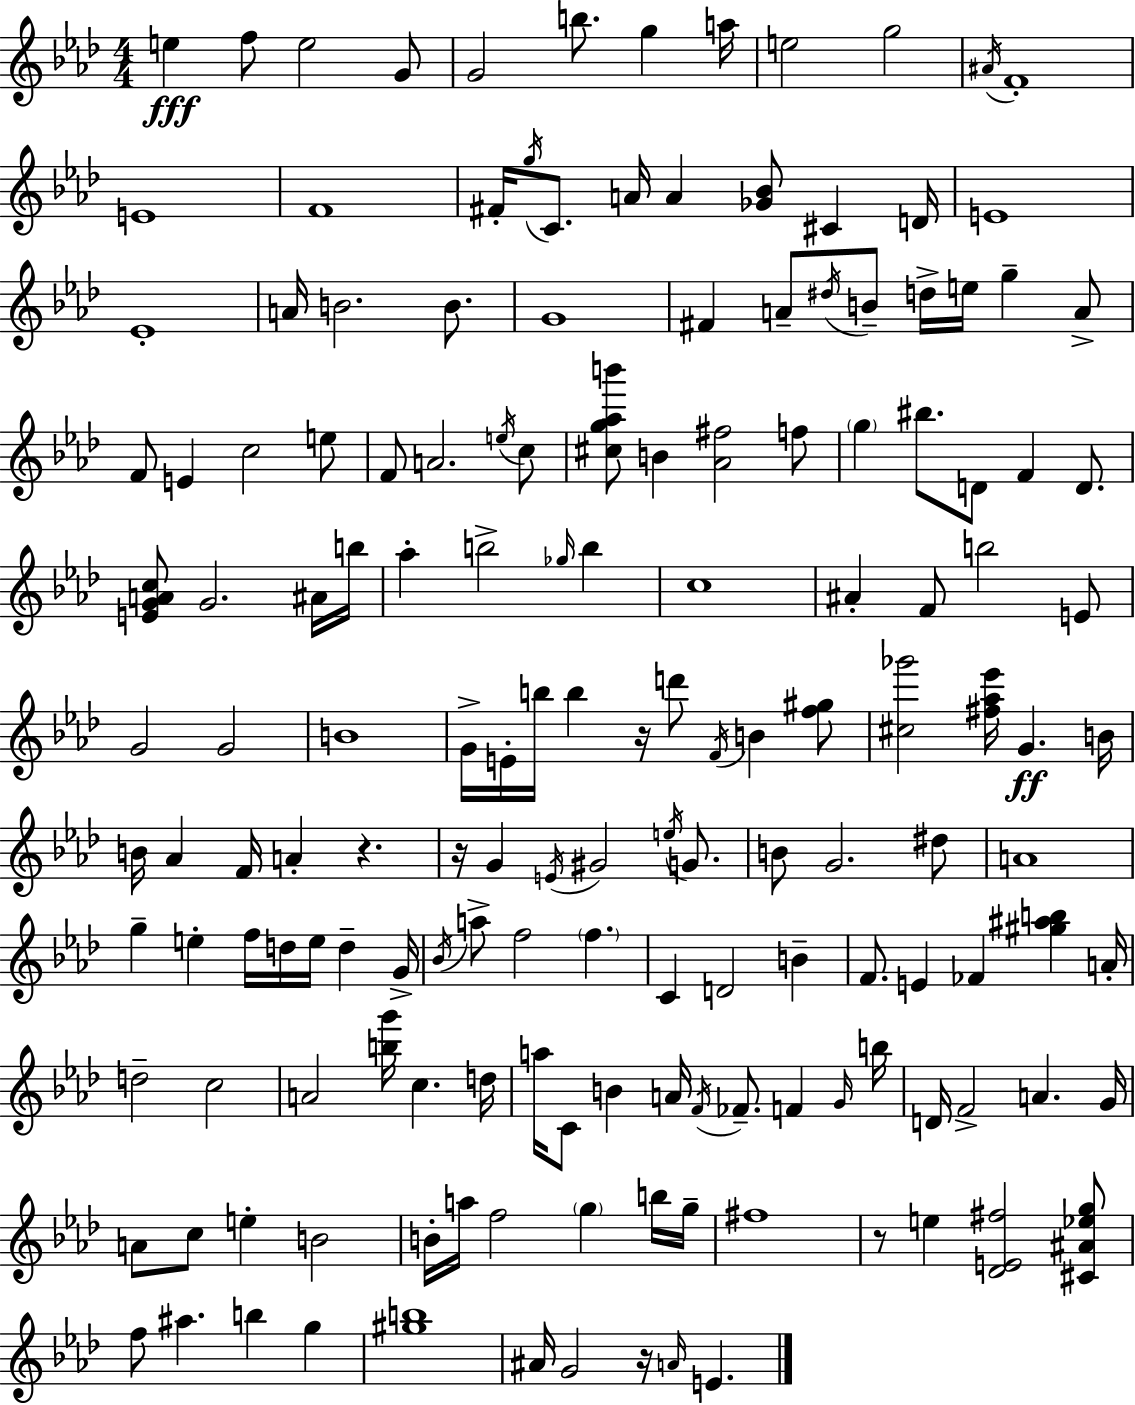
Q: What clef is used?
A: treble